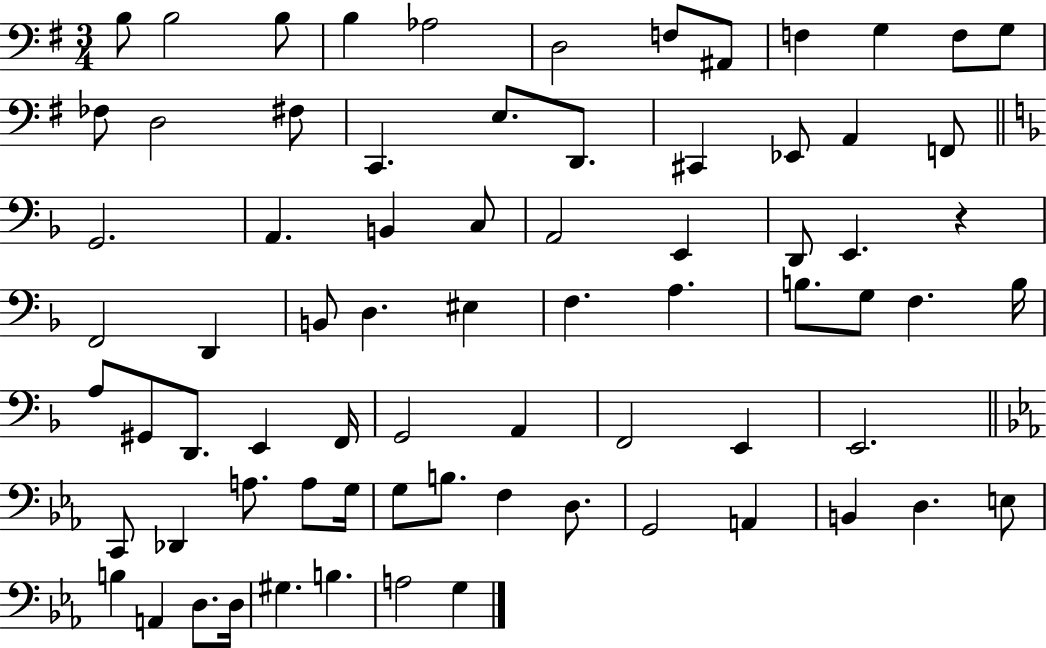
B3/e B3/h B3/e B3/q Ab3/h D3/h F3/e A#2/e F3/q G3/q F3/e G3/e Fb3/e D3/h F#3/e C2/q. E3/e. D2/e. C#2/q Eb2/e A2/q F2/e G2/h. A2/q. B2/q C3/e A2/h E2/q D2/e E2/q. R/q F2/h D2/q B2/e D3/q. E#3/q F3/q. A3/q. B3/e. G3/e F3/q. B3/s A3/e G#2/e D2/e. E2/q F2/s G2/h A2/q F2/h E2/q E2/h. C2/e Db2/q A3/e. A3/e G3/s G3/e B3/e. F3/q D3/e. G2/h A2/q B2/q D3/q. E3/e B3/q A2/q D3/e. D3/s G#3/q. B3/q. A3/h G3/q